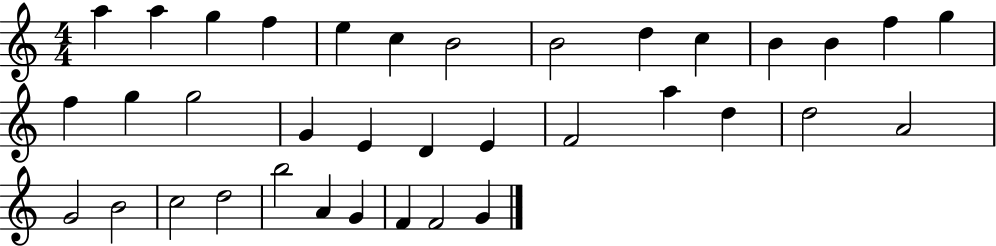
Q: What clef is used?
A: treble